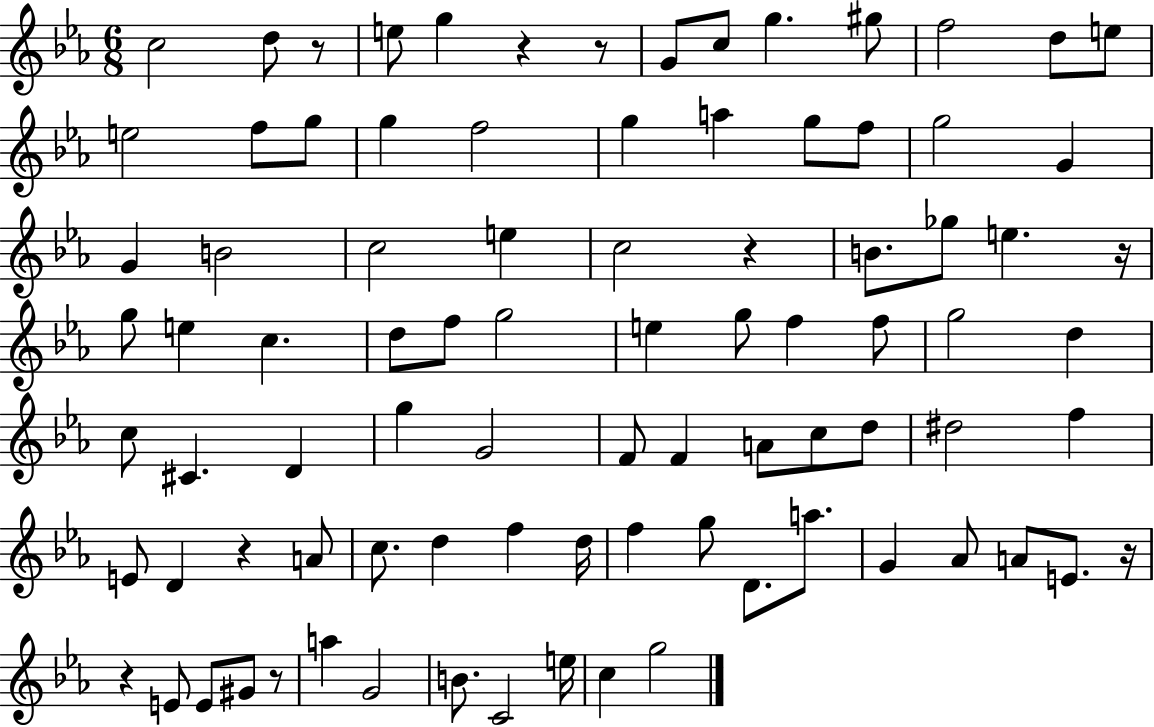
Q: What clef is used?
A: treble